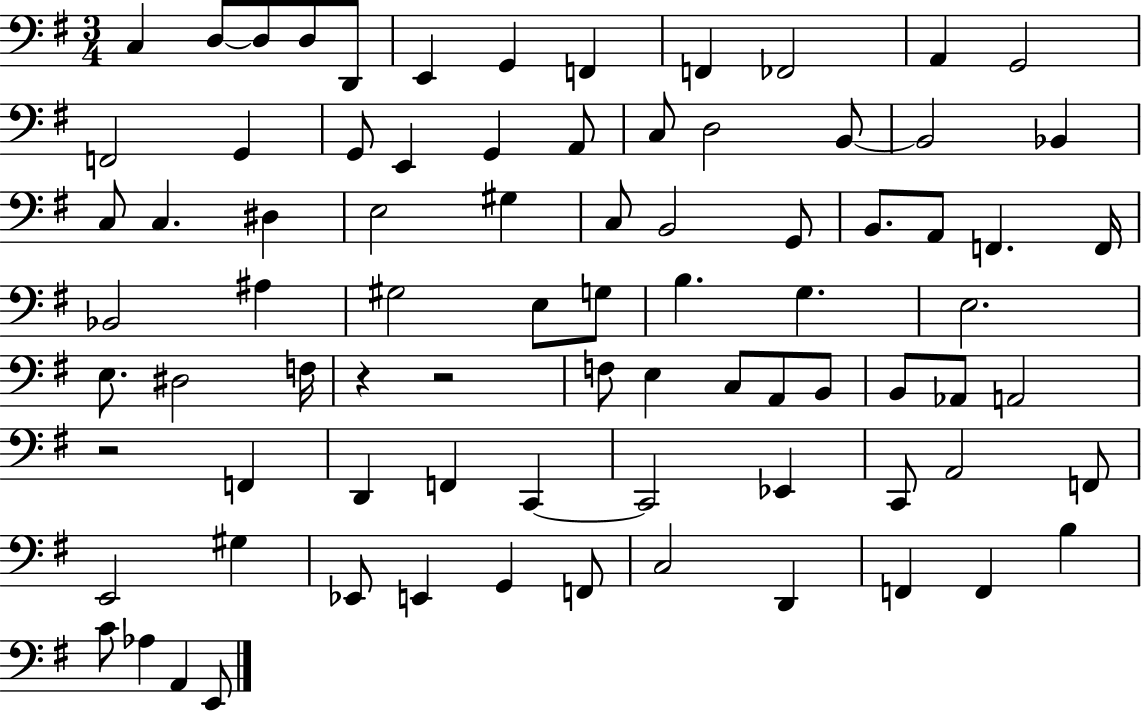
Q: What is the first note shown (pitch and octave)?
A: C3